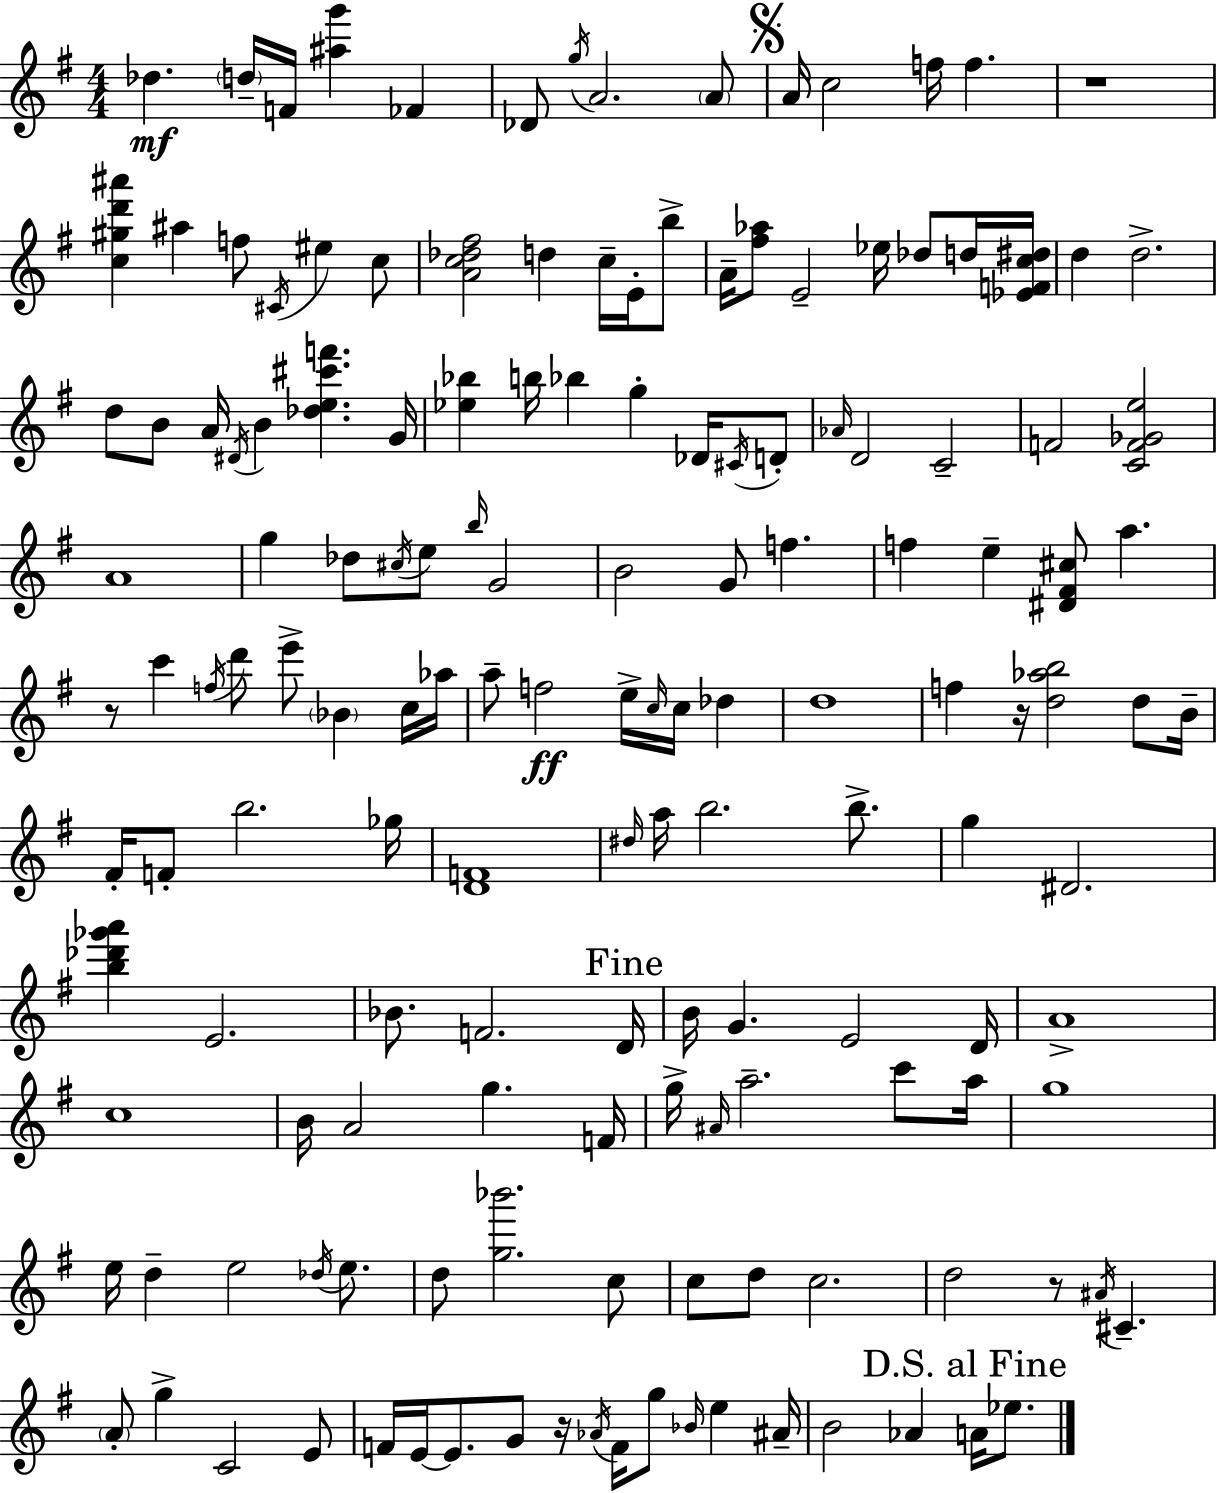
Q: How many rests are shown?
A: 5